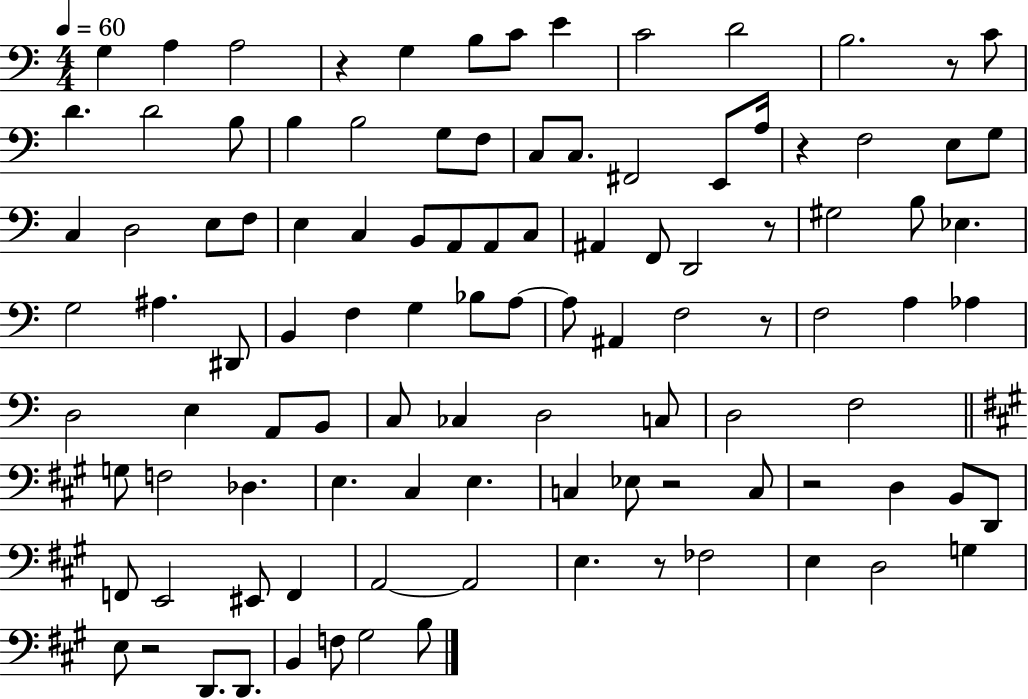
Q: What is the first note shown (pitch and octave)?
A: G3